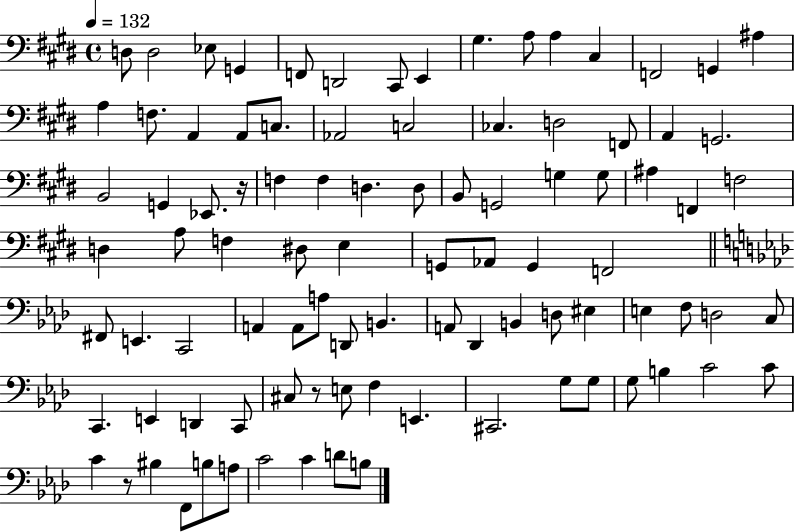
X:1
T:
M:C
L:1/8
Q:1/4=132
K:E clef=bass
=D, =D,4 _E, =G,,2 | =F,, =D,,4 C,, E,,2 | G,3 A, A,2 C,2 | =F,,4 =G,,2 ^A,2 |
A,2 =F,3/2 A,,2 A,, =C,3/2 | _A,,4 =C,4 | _C,3 =D,4 =F,, | A,,2 =G,,6 |
B,,4 =G,,2 _E,,3/2 z/2 | =F,2 =F,2 =D,3 =D, | B,, =G,,4 =G,2 =G, | ^A,2 =F,,2 =F,4 |
=D,2 A, =F,2 ^D, E,2 | =G,, _A,, =G,,2 =F,,4 ||
K:Ab clef=bass
^F,, =E,,3 C,,4 | =A,,2 =A,, =A, =D,, =B,,3 | =A,, D,,2 =B,,2 =D, ^E,2 | =E,2 F, =D,4 C, |
C,,3 =E,,2 =D,,2 C,, | ^C, z =E, F,2 =E,,3 | ^C,,6 G, G, | G, =B,2 C4 C |
C2 z ^B,2 F,, =B, =A, | C4 C2 =D =B, |]